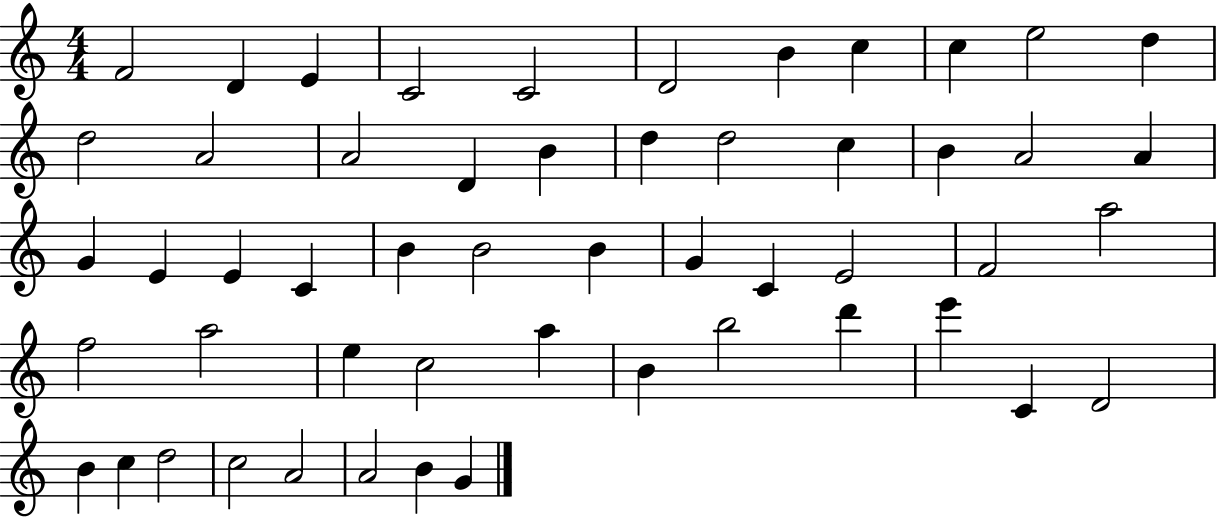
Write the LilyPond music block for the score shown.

{
  \clef treble
  \numericTimeSignature
  \time 4/4
  \key c \major
  f'2 d'4 e'4 | c'2 c'2 | d'2 b'4 c''4 | c''4 e''2 d''4 | \break d''2 a'2 | a'2 d'4 b'4 | d''4 d''2 c''4 | b'4 a'2 a'4 | \break g'4 e'4 e'4 c'4 | b'4 b'2 b'4 | g'4 c'4 e'2 | f'2 a''2 | \break f''2 a''2 | e''4 c''2 a''4 | b'4 b''2 d'''4 | e'''4 c'4 d'2 | \break b'4 c''4 d''2 | c''2 a'2 | a'2 b'4 g'4 | \bar "|."
}